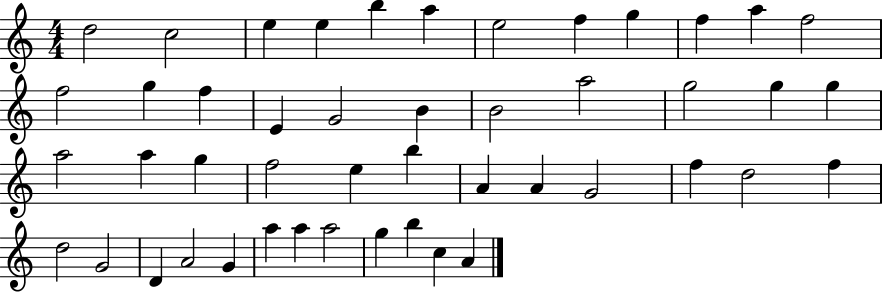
{
  \clef treble
  \numericTimeSignature
  \time 4/4
  \key c \major
  d''2 c''2 | e''4 e''4 b''4 a''4 | e''2 f''4 g''4 | f''4 a''4 f''2 | \break f''2 g''4 f''4 | e'4 g'2 b'4 | b'2 a''2 | g''2 g''4 g''4 | \break a''2 a''4 g''4 | f''2 e''4 b''4 | a'4 a'4 g'2 | f''4 d''2 f''4 | \break d''2 g'2 | d'4 a'2 g'4 | a''4 a''4 a''2 | g''4 b''4 c''4 a'4 | \break \bar "|."
}